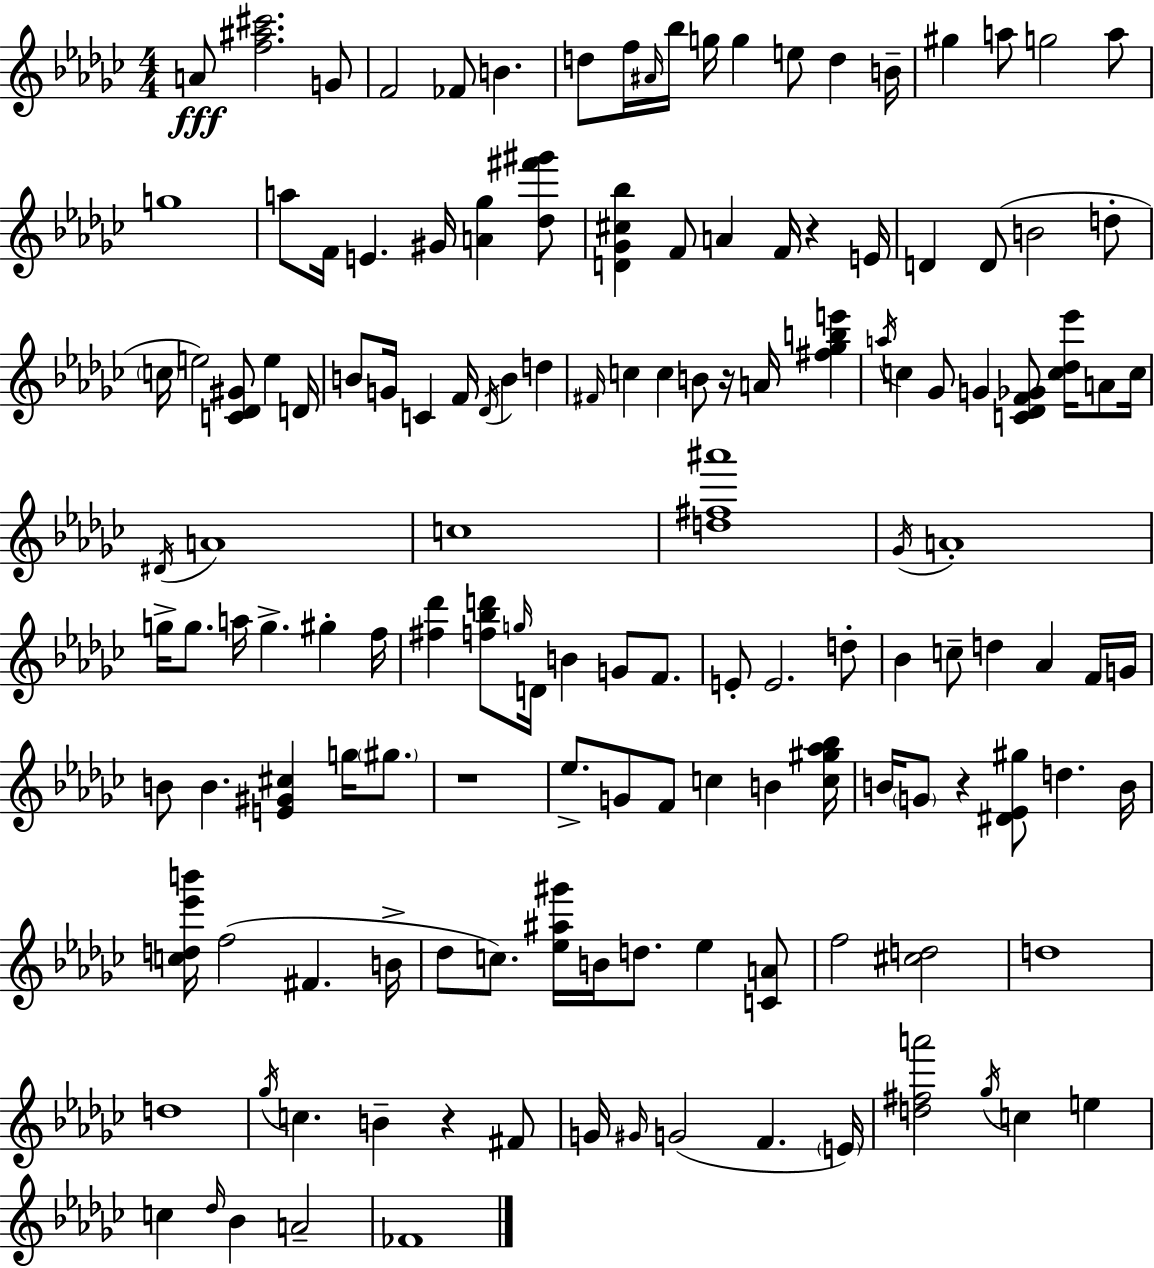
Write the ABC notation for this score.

X:1
T:
M:4/4
L:1/8
K:Ebm
!fff!=A [f^a^c']6 =G | F4 _F =B3 | =d f/2 {^A/2} b/2 =g/2 =g2 =e =d2 !tenuto!=B/2 | ^g2 =a =g4 =a |
=g8 | =a F/2 =E3 ^G/2 [=A_g]2 [d^f'^g'] | [=DG^cb]2 F =A2 F/2 z2 =E/2 | =D2 (=D =B4 .=d |
=c/2 =e4) [=CD^G] =e2 =D/2 | =B =G/2 =C2 F/2 {/D/2} =B2 =d2 | {^F/2} =c2 =c2 =B z/2 =A/2 [^fg=b=e']2 | {/=a/2} =c2 G =G2 [=CDF_G] [=cde']/2 =A =c/2 |
{/^D/2} =A8 | =c8 | [=d^f^a']8 | {/G/2} .=A8 |
!accent!=g/2 =g3/2 =a/2 !accent!=g3 .^g2 f/2 | [^fd']2 [=fb=d'] {=g/2} =D/2 =B2 =G =F3/2 | .=E =E6 .=d | B2 !tenuto!=c =d2 A2 F/2 =G/2 |
=B =B3 [=E^G^c]2 =g/2 ^g3/2 | z8 | !accent!e3/2 =G F =c2 =B2 [=c^ga_b]/2 | =B/2 =G z2 [^DE^g] =d3 =B/2 |
[=c=de'=b']/2 (f4 ^F3 !accent!=B/2 | d =c3/2) [e^a^g']/2 =B/2 =d3/2 e2 [=C=A] | f4 [^c=d]4 | =d8 |
=d8 | {/g/2} =c3 !tenuto!=B2 z2 ^F | =G/2 {^G/2} (=G4 F3 =E/2) | [=d^f=a']4 {/g/2} =c2 =e2 |
=c2 {d/2} B2 !tenuto!=A4 | _F8 |]